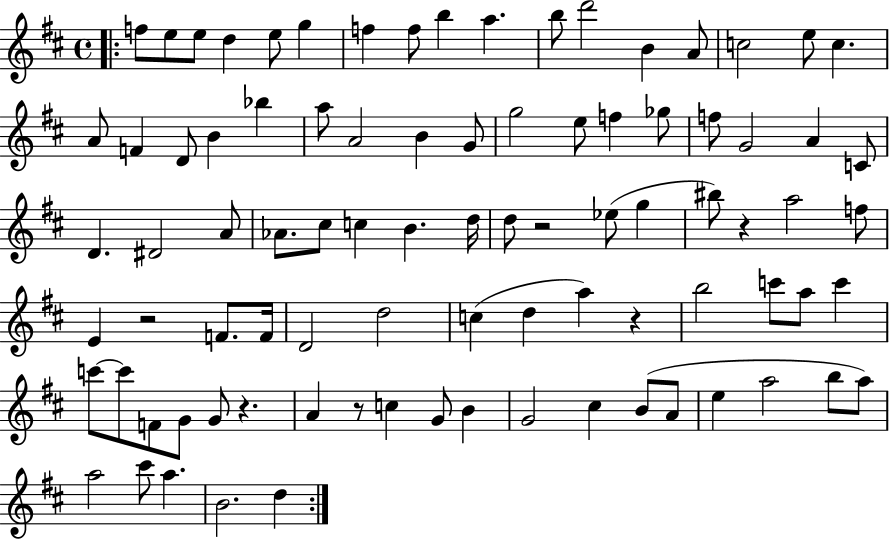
F5/e E5/e E5/e D5/q E5/e G5/q F5/q F5/e B5/q A5/q. B5/e D6/h B4/q A4/e C5/h E5/e C5/q. A4/e F4/q D4/e B4/q Bb5/q A5/e A4/h B4/q G4/e G5/h E5/e F5/q Gb5/e F5/e G4/h A4/q C4/e D4/q. D#4/h A4/e Ab4/e. C#5/e C5/q B4/q. D5/s D5/e R/h Eb5/e G5/q B#5/e R/q A5/h F5/e E4/q R/h F4/e. F4/s D4/h D5/h C5/q D5/q A5/q R/q B5/h C6/e A5/e C6/q C6/e C6/e F4/e G4/e G4/e R/q. A4/q R/e C5/q G4/e B4/q G4/h C#5/q B4/e A4/e E5/q A5/h B5/e A5/e A5/h C#6/e A5/q. B4/h. D5/q